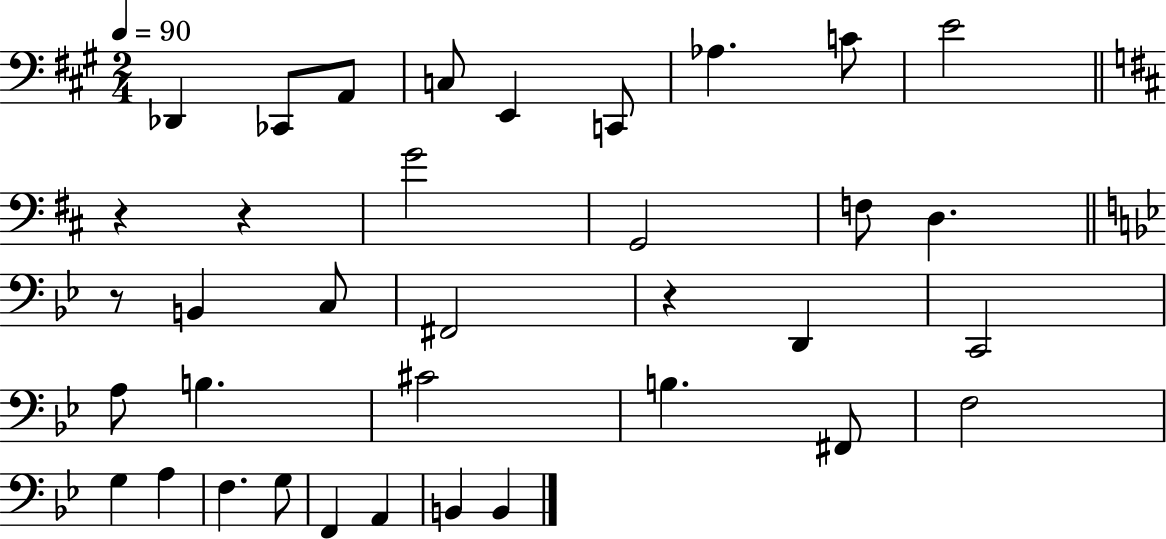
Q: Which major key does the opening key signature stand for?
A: A major